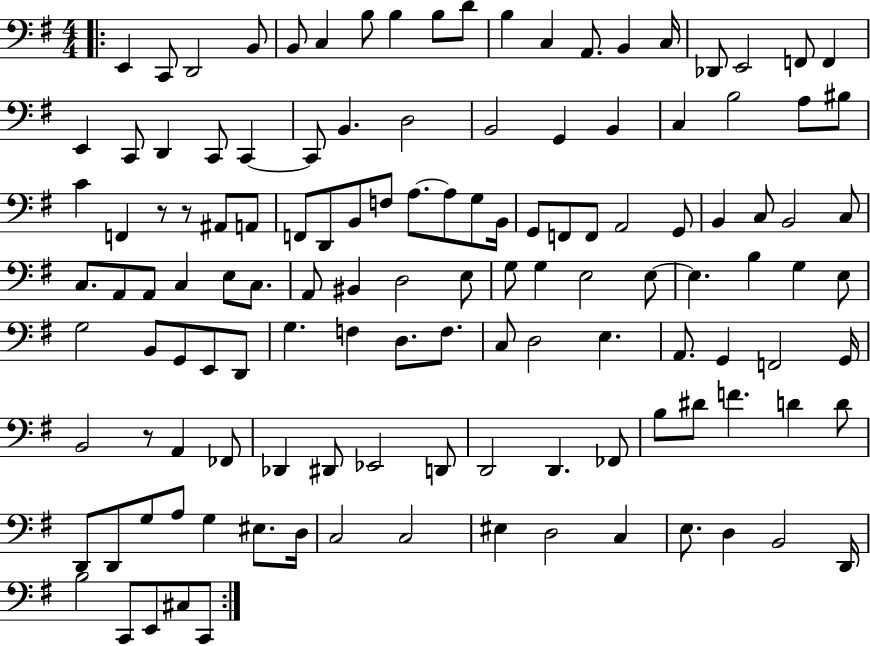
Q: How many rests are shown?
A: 3